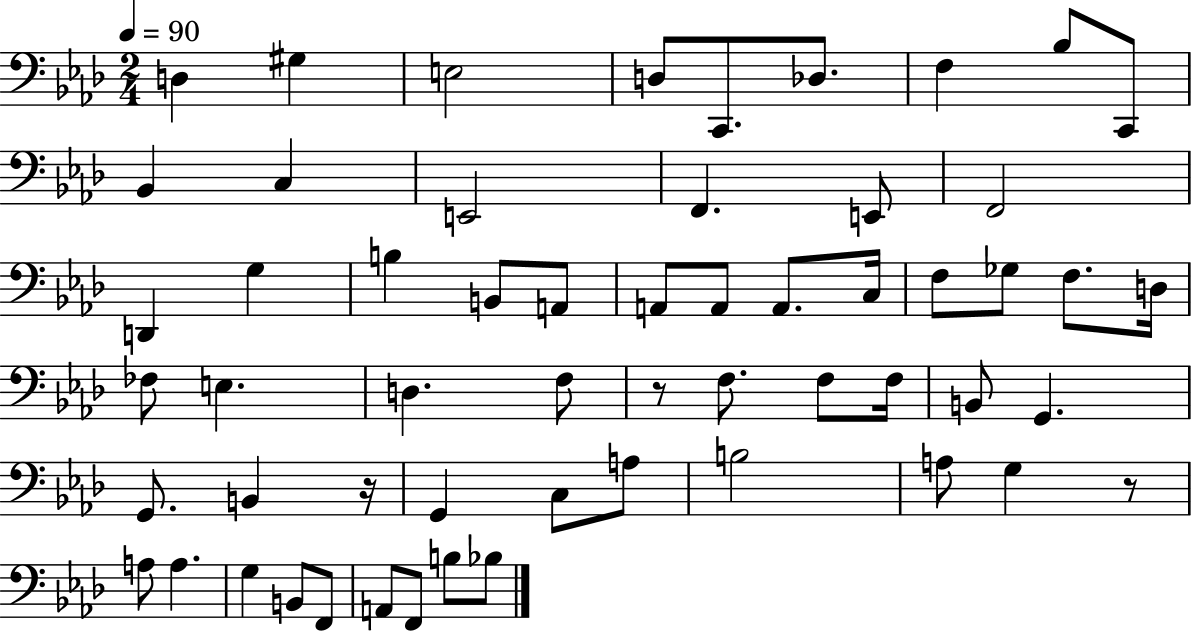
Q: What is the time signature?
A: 2/4